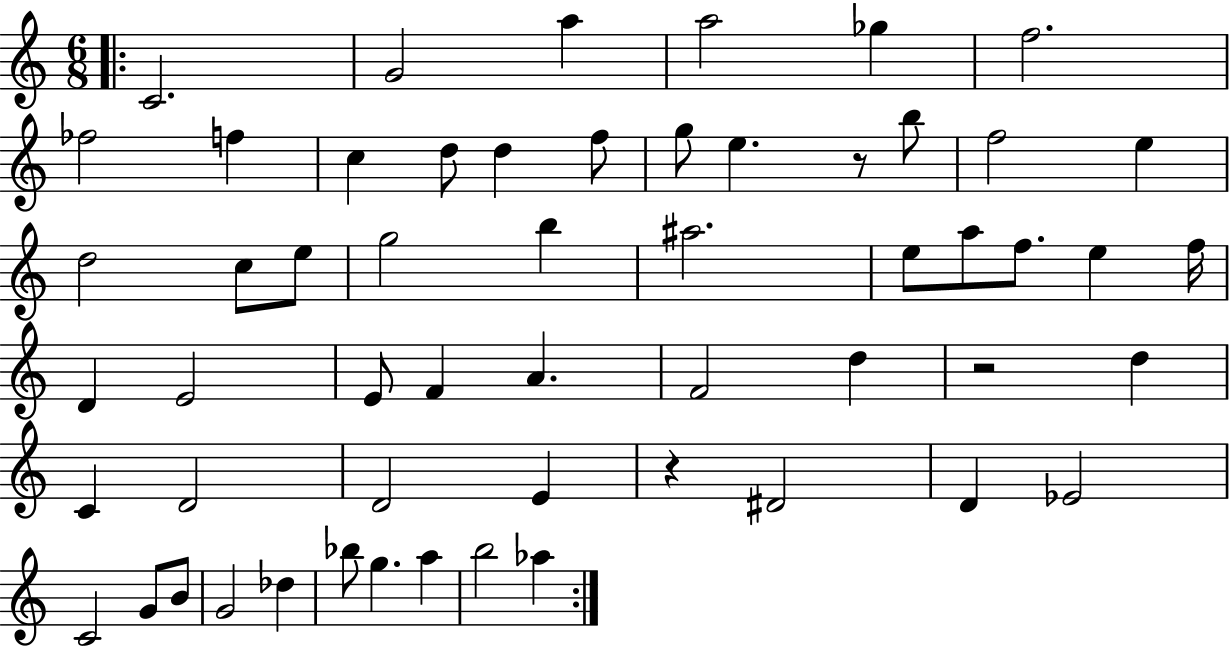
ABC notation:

X:1
T:
M:6/8
L:1/8
K:C
|: C6 | G4 a2 | a4 _g2 | f6 |
_f4 =f2 | c2 d d2 f | g e3 z b | f4 e2 |
d4 c e | g4 b2 | ^a6 | e a f3/2 e2 f/2 |
D2 E4 | E F2 A3 | F4 d2 | z4 d2 |
C2 D4 | D4 E2 | z2 ^D4 | D2 _E4 |
C4 G B | G4 _d2 | _b g3 a2 | b4 _a2 :|